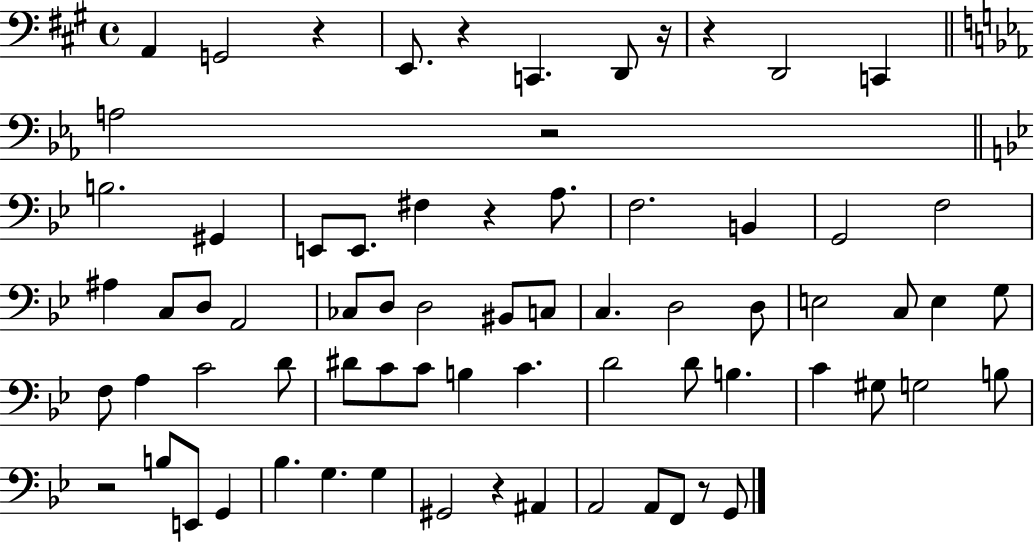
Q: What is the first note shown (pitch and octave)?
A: A2